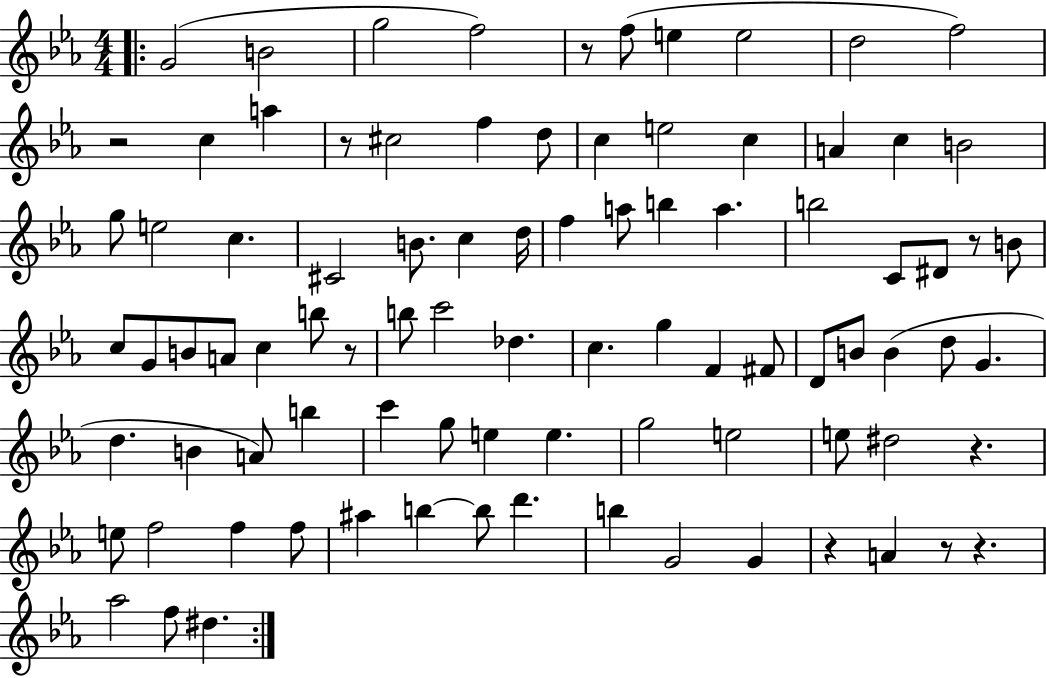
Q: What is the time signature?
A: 4/4